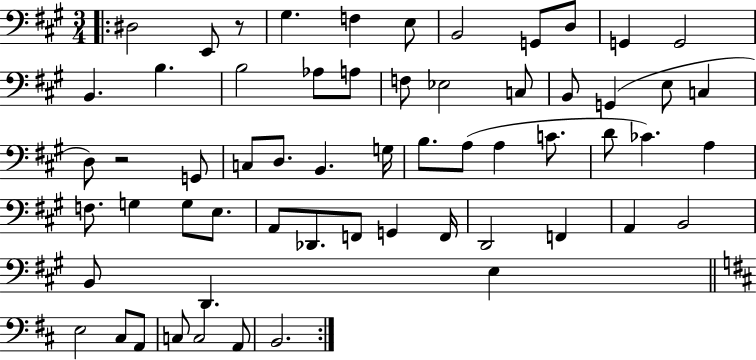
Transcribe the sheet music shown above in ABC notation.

X:1
T:
M:3/4
L:1/8
K:A clef=bass
|: ^D,4 E,, z | G,3 =F,2 E, | B,,4 =G,, D, | =G,,2 =G,,4 |
B,,3 B,3 | B,4 _A, =A, | =F, _E,4 =C, | B,, (=G,,2 E, =C,2 |
D,) z4 =G,, | =C, D,3/2 B,,3 =G,/2 | B,3/2 (A, A,2 =C3/2 | D _C3) A,2 |
=F,3/2 =G,2 =G, E,3/2 | A,, _D,,3/2 =F,, =G,,2 =F,,/2 | D,,4 =F,,2 | A,,2 B,,4 |
B,, D,,3 E,2 ||
K:Bm clef=bass
E,4 C, A,, | =C, =C,4 A,, | B,,6 :|